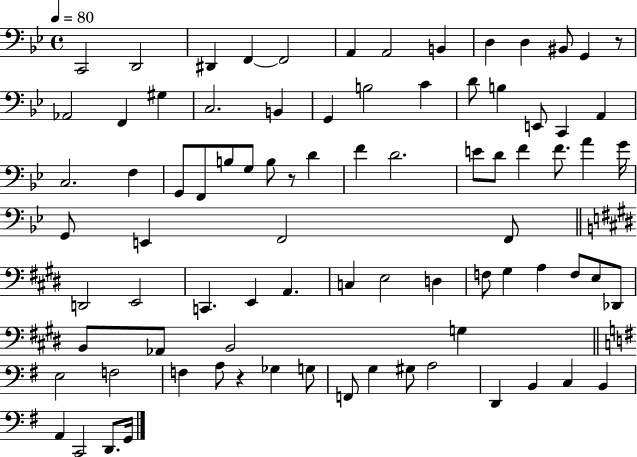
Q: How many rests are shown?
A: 3